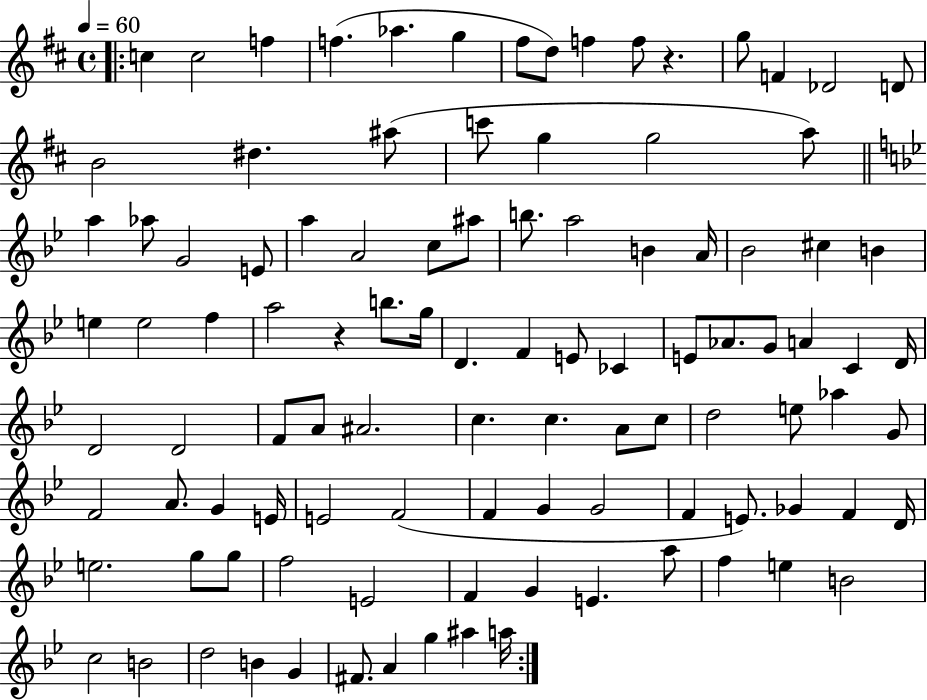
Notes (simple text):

C5/q C5/h F5/q F5/q. Ab5/q. G5/q F#5/e D5/e F5/q F5/e R/q. G5/e F4/q Db4/h D4/e B4/h D#5/q. A#5/e C6/e G5/q G5/h A5/e A5/q Ab5/e G4/h E4/e A5/q A4/h C5/e A#5/e B5/e. A5/h B4/q A4/s Bb4/h C#5/q B4/q E5/q E5/h F5/q A5/h R/q B5/e. G5/s D4/q. F4/q E4/e Cb4/q E4/e Ab4/e. G4/e A4/q C4/q D4/s D4/h D4/h F4/e A4/e A#4/h. C5/q. C5/q. A4/e C5/e D5/h E5/e Ab5/q G4/e F4/h A4/e. G4/q E4/s E4/h F4/h F4/q G4/q G4/h F4/q E4/e. Gb4/q F4/q D4/s E5/h. G5/e G5/e F5/h E4/h F4/q G4/q E4/q. A5/e F5/q E5/q B4/h C5/h B4/h D5/h B4/q G4/q F#4/e. A4/q G5/q A#5/q A5/s